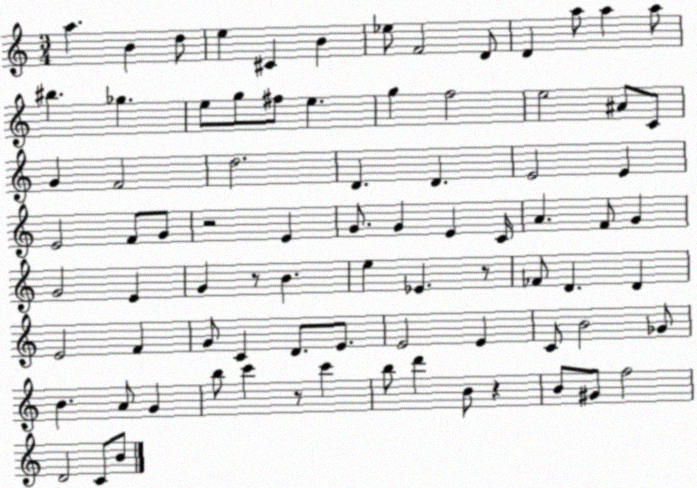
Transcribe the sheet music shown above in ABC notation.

X:1
T:
M:3/4
L:1/8
K:C
a3 B2 d | e2 ^C2 B2 | _e F4 D | D2 a a2 a |
^b3 _g3 | e g ^f e3 | g2 f4 | e4 ^A C |
G2 F4 | d6 | D3 D3 | E4 E2 |
E4 F G | z4 E2 | G3/2 G2 E2 C/2 | A3 F G2 |
G4 E2 | G2 z B3 | e2 _E3 z | _F D3 D2 |
E4 F2 | G C2 D3/2 E3/2 | E4 E2 | C B4 _G |
B3 A G2 | b c'2 z c'2 | b d'2 B z2 | B ^G f4 |
D4 C B |]